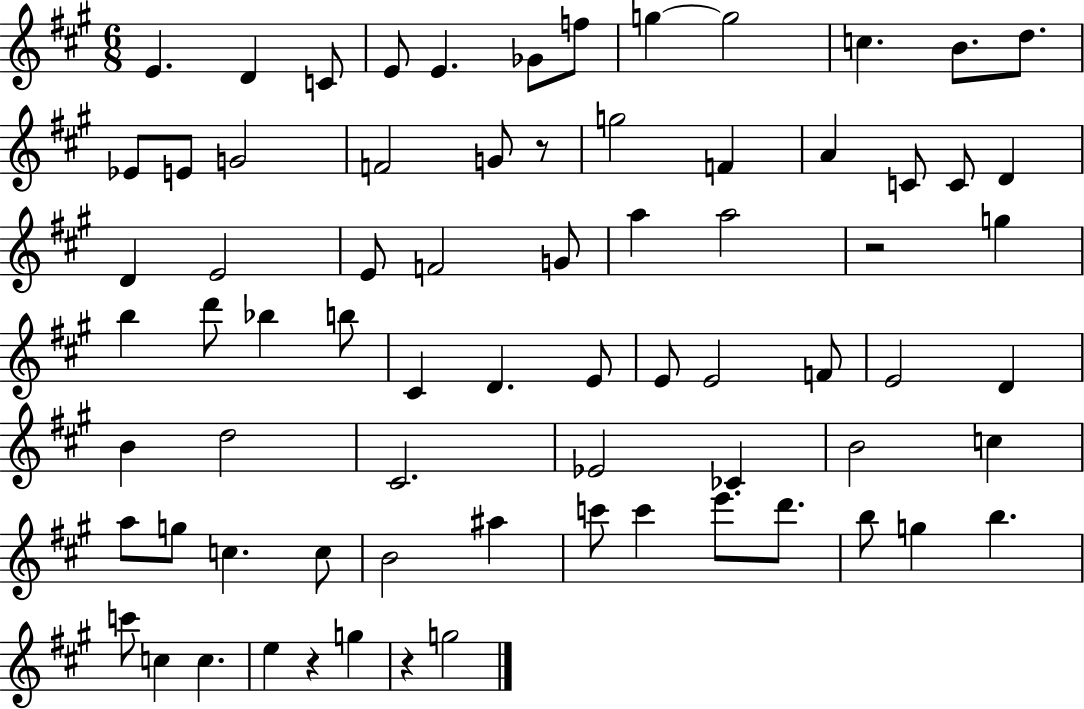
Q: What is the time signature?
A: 6/8